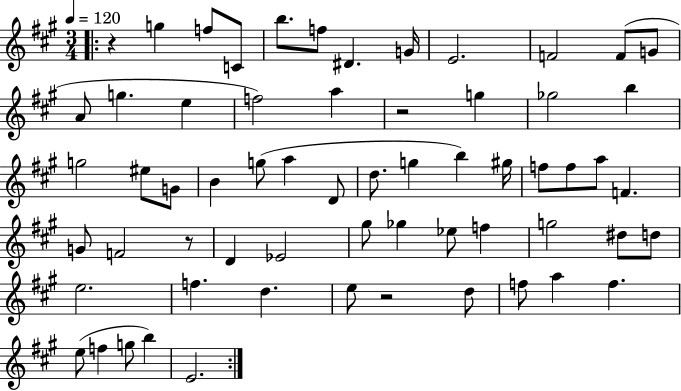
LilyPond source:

{
  \clef treble
  \numericTimeSignature
  \time 3/4
  \key a \major
  \tempo 4 = 120
  \repeat volta 2 { \bar ".|:" r4 g''4 f''8 c'8 | b''8. f''8 dis'4. g'16 | e'2. | f'2 f'8( g'8 | \break a'8 g''4. e''4 | f''2) a''4 | r2 g''4 | ges''2 b''4 | \break g''2 eis''8 g'8 | b'4 g''8( a''4 d'8 | d''8. g''4 b''4) gis''16 | f''8 f''8 a''8 f'4. | \break g'8 f'2 r8 | d'4 ees'2 | gis''8 ges''4 ees''8 f''4 | g''2 dis''8 d''8 | \break e''2. | f''4. d''4. | e''8 r2 d''8 | f''8 a''4 f''4. | \break e''8( f''4 g''8 b''4) | e'2. | }
}